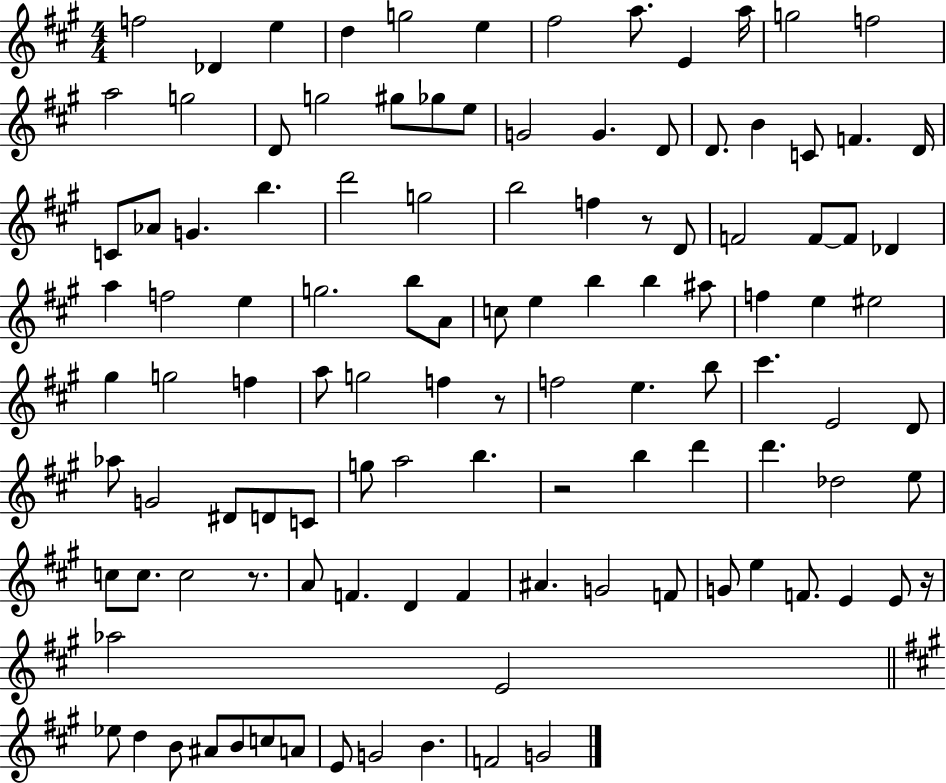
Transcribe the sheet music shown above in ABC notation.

X:1
T:
M:4/4
L:1/8
K:A
=f4 _D2 e2 | d2 =g4 e2 | f4 a3/2 E2 a/2 | =g4 =f4 |
a4 =g4 | D =g4 ^g _g e | =G4 =G3 D | D3/2 B2 =C =F3 D/2 |
=C _A =G3 b3 | d'4 =g4 | b4 =f2 z D | =F4 =F- =F _D2 |
a2 =f4 e2 | =g6 b A | =c e2 b2 b2 ^a | =f2 e2 ^e4 |
g2 =g4 =f2 | a =g4 =f2 z | =f4 e3 b | c'3 E4 D |
_a =G4 ^D =D =C | =g a4 b3 | z4 b2 d'2 | d'3 _d4 e |
=c =c3/2 =c4 z3/2 | A =F3 D2 =F2 | ^A3 =G4 =F | =G e2 =F3/2 E2 E z/2 |
_a4 E4 ||
K:A
_e d2 B ^A B =c =A | E =G4 B3 | =F4 =G4 |]